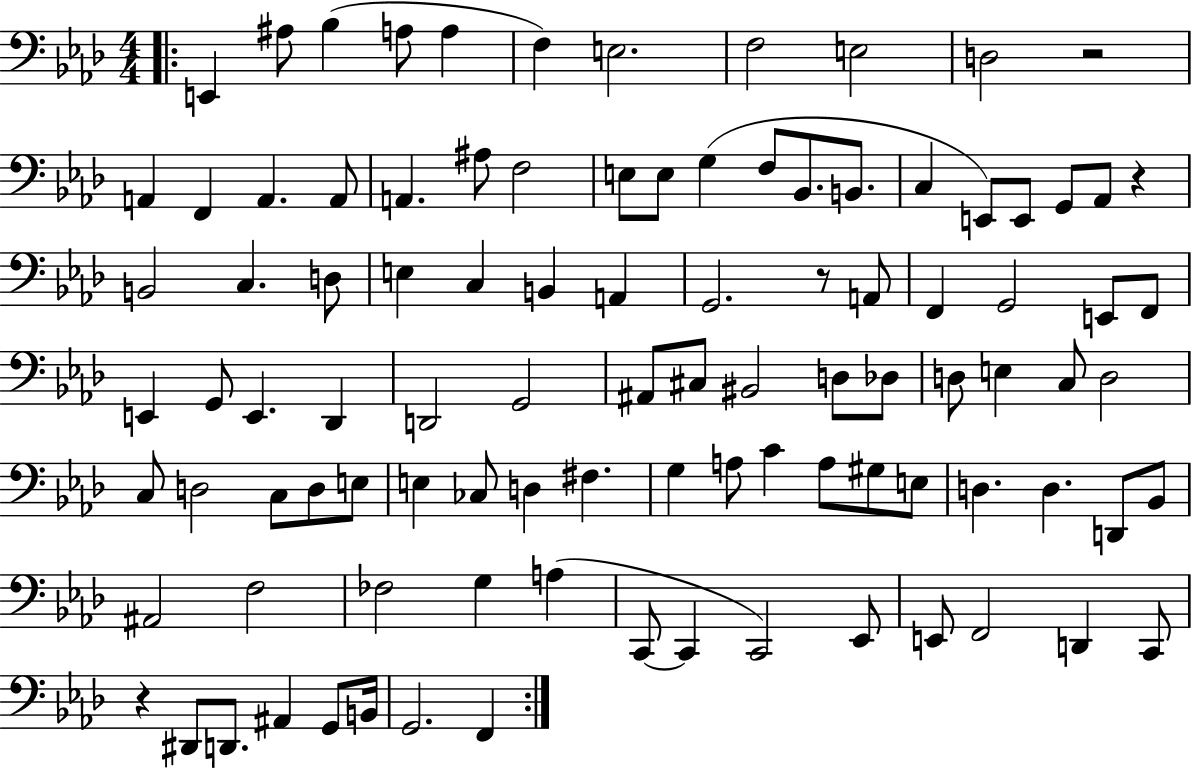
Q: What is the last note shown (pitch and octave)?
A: F2